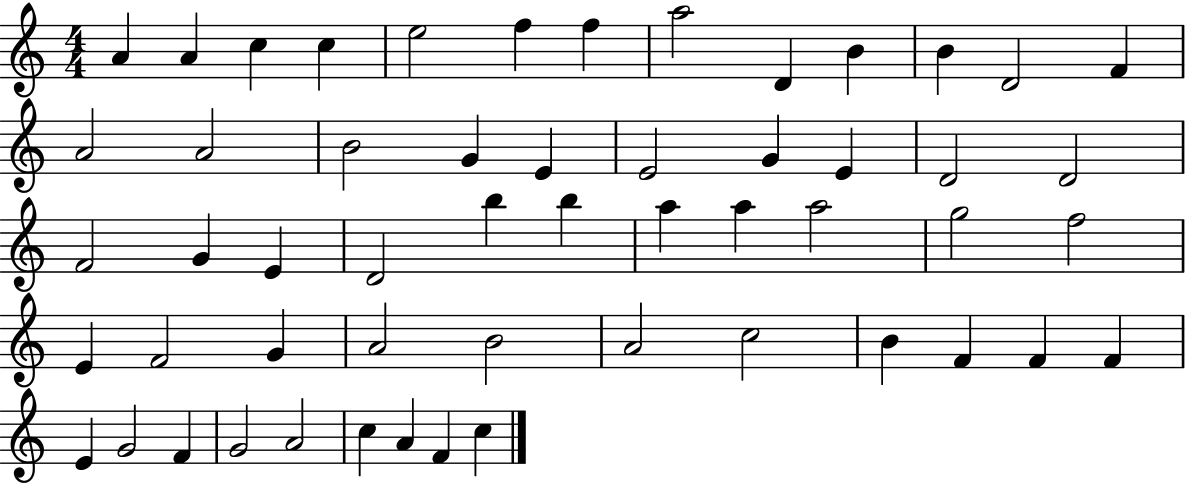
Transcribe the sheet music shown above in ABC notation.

X:1
T:
M:4/4
L:1/8
K:C
A2 A2 c2 c2 | e4 f2 f2 | a4 D2 B2 | B2 D4 F2 |
A4 A4 | B4 G2 E2 | E4 G2 E2 | D4 D4 |
F4 G2 E2 | D4 b2 b2 | a2 a2 a4 | g4 f4 |
E2 F4 G2 | A4 B4 | A4 c4 | B2 F2 F2 F2 |
E2 G4 F2 | G4 A4 | c2 A2 F2 c2 |]